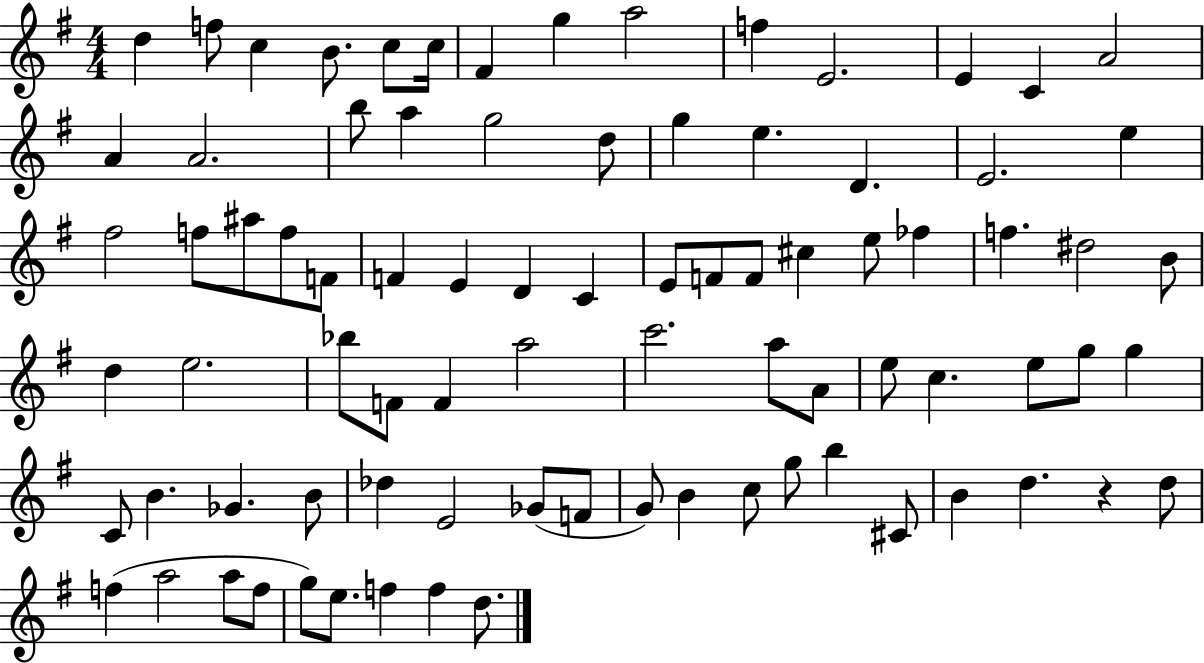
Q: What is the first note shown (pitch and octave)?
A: D5